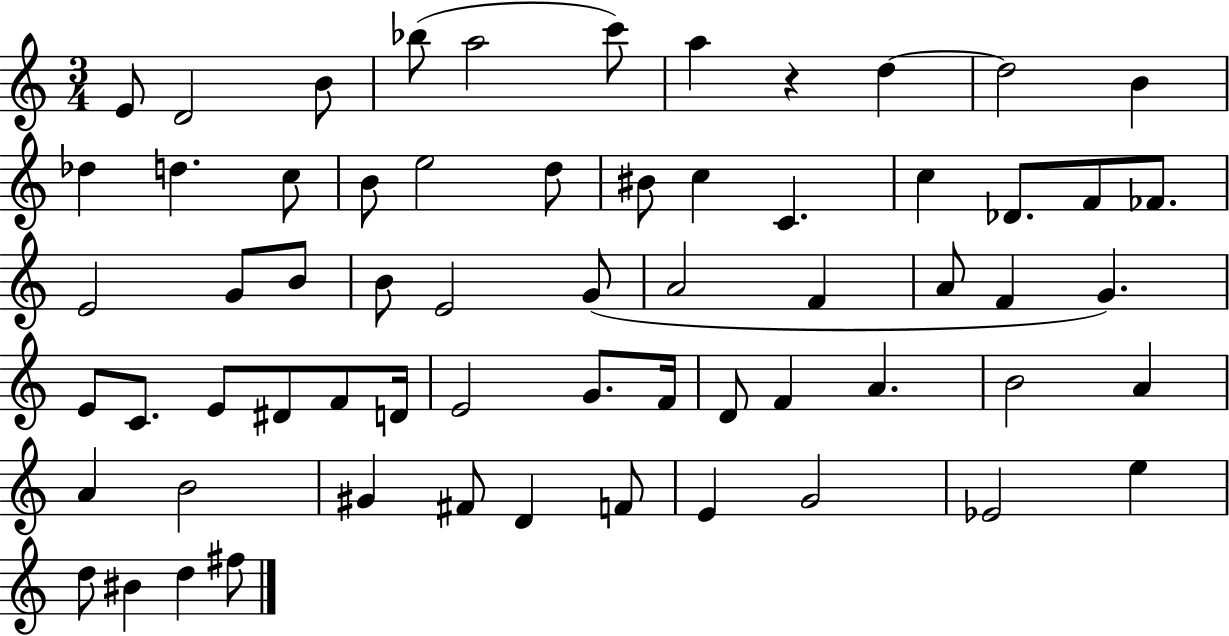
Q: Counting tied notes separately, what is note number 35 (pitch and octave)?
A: E4